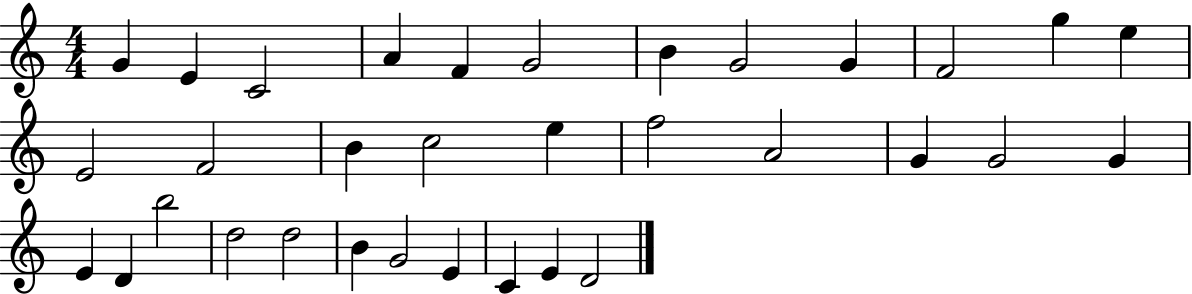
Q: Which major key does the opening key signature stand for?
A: C major